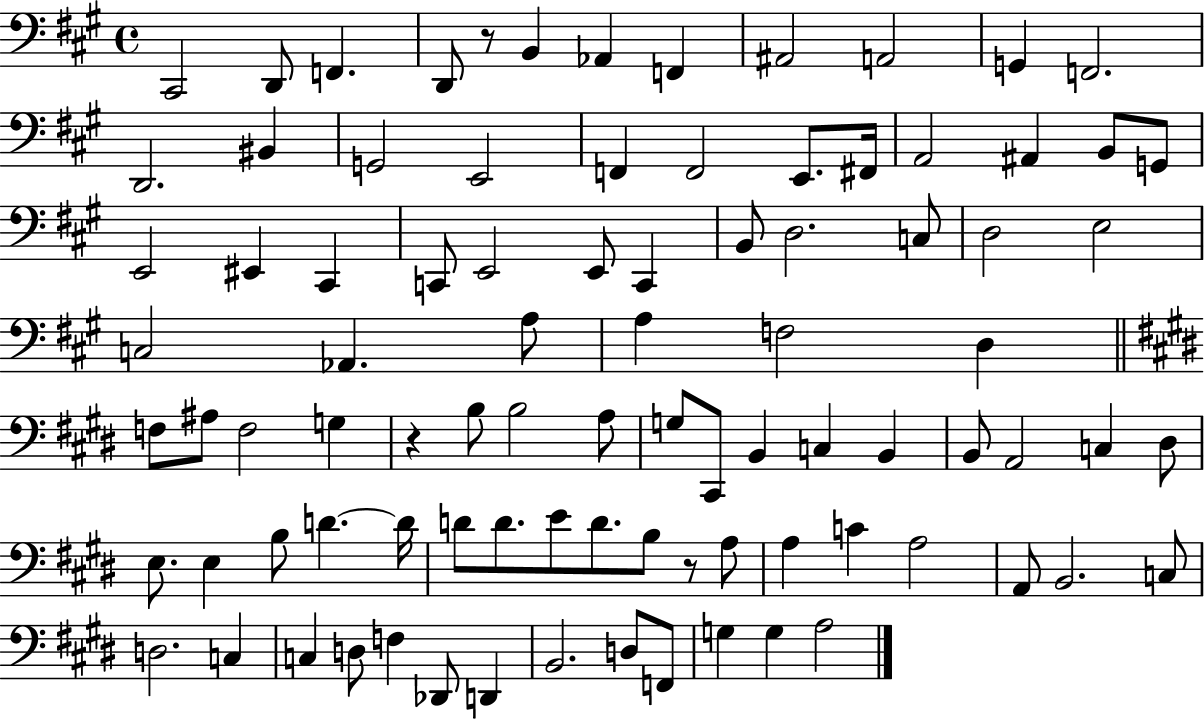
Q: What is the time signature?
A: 4/4